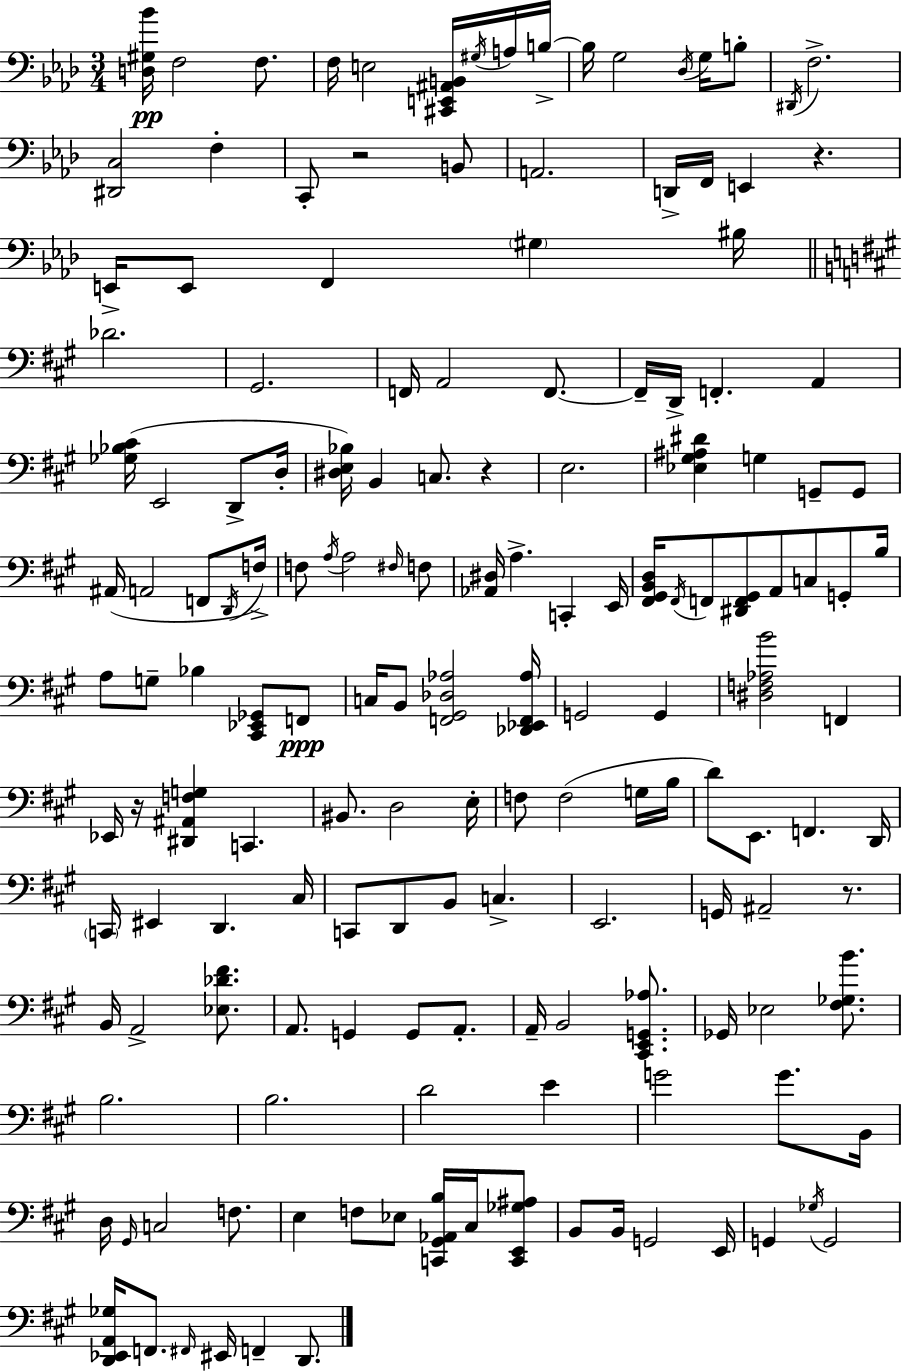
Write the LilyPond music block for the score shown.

{
  \clef bass
  \numericTimeSignature
  \time 3/4
  \key aes \major
  <d gis bes'>16\pp f2 f8. | f16 e2 <cis, e, ais, b,>16 \acciaccatura { gis16 } a16 b16->~ | b16 g2 \acciaccatura { des16 } g16 b8-. | \acciaccatura { dis,16 } f2.-> | \break <dis, c>2 f4-. | c,8-. r2 b,8 | a,2. | d,16-> f,16 e,4 r4. | \break e,16-> e,8 f,4 \parenthesize gis4 bis16 | \bar "||" \break \key a \major des'2. | gis,2. | f,16 a,2 f,8.~ | f,16-- d,16-> f,4.-. a,4 | \break <ges bes cis'>16( e,2 d,8-> d16-. | <dis e bes>16) b,4 c8. r4 | e2. | <ees gis ais dis'>4 g4 g,8-- g,8 | \break ais,16( a,2 f,8 \acciaccatura { d,16 } f16->) | f8 \acciaccatura { a16 } a2 \grace { fis16 } f8 | <aes, dis>16 a4.-> c,4-. e,16 | <fis, gis, b, d>16 \acciaccatura { fis,16 } f,8 <dis, f, gis,>8 a,8 c8 g,8-. b16 | \break a8 g8-- bes4 <cis, ees, ges,>8 f,8\ppp | c16 b,8 <f, gis, des aes>2 <des, ees, f, aes>16 | g,2 g,4 | <dis f aes b'>2 f,4 | \break ees,16 r16 <dis, ais, f g>4 c,4. | bis,8. d2 e16-. | f8 f2( g16 b16 | d'8) e,8. f,4. d,16 | \break \parenthesize c,16 eis,4 d,4. cis16 | c,8 d,8 b,8 c4.-> | e,2. | g,16 ais,2-- r8. | \break b,16 a,2-> <ees des' fis'>8. | a,8. g,4 g,8 a,8.-. | a,16-- b,2 <cis, e, g, aes>8. | ges,16 ees2 <fis ges b'>8. | \break b2. | b2. | d'2 e'4 | g'2 g'8. b,16 | \break d16 \grace { gis,16 } c2 f8. | e4 f8 ees8 <c, gis, aes, b>16 cis16 <c, e, ges ais>8 | b,8 b,16 g,2 e,16 | g,4 \acciaccatura { ges16 } g,2 | \break <d, ees, a, ges>16 f,8. \grace { fis,16 } eis,16 f,4-- d,8. | \bar "|."
}